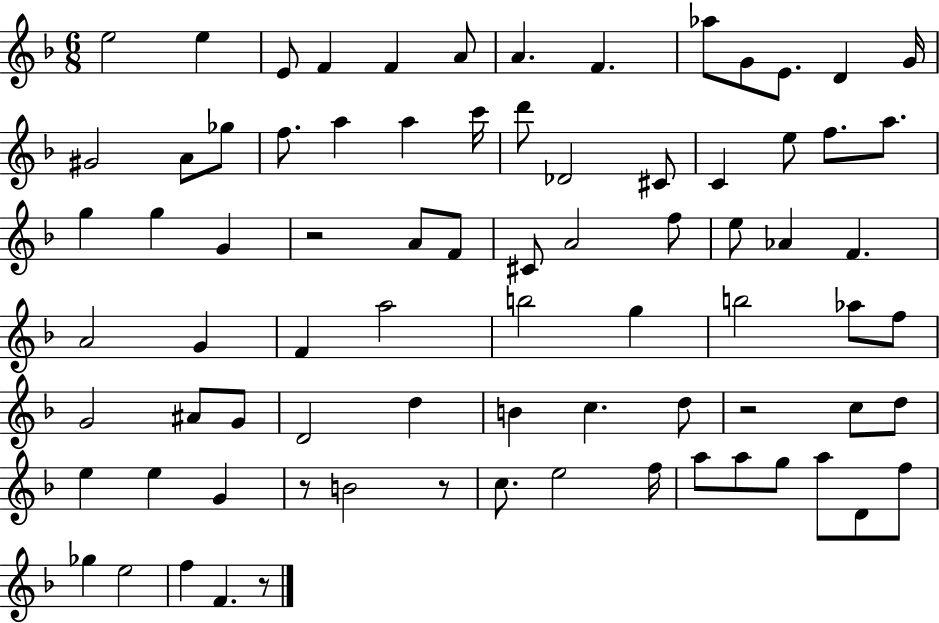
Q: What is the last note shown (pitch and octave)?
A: F4